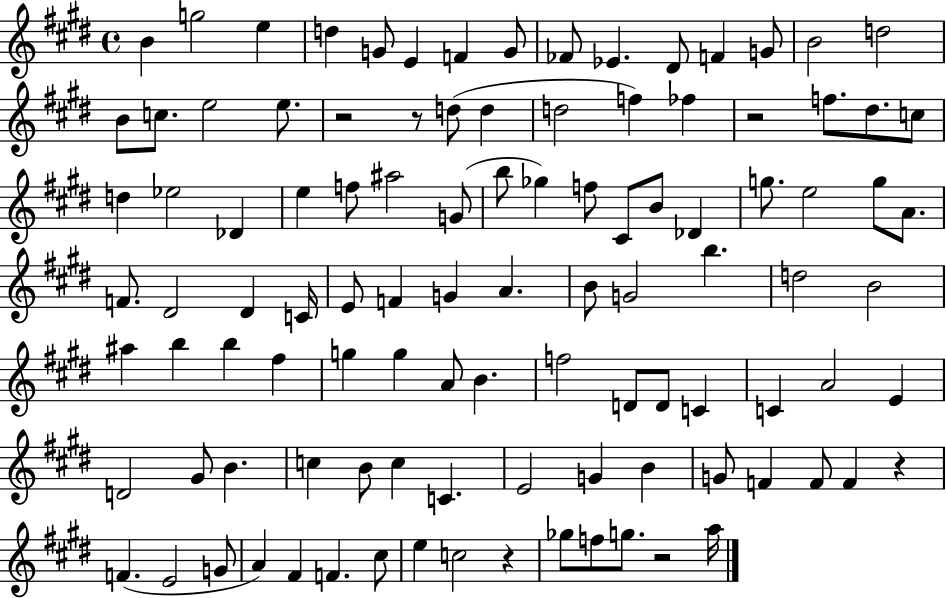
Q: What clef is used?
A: treble